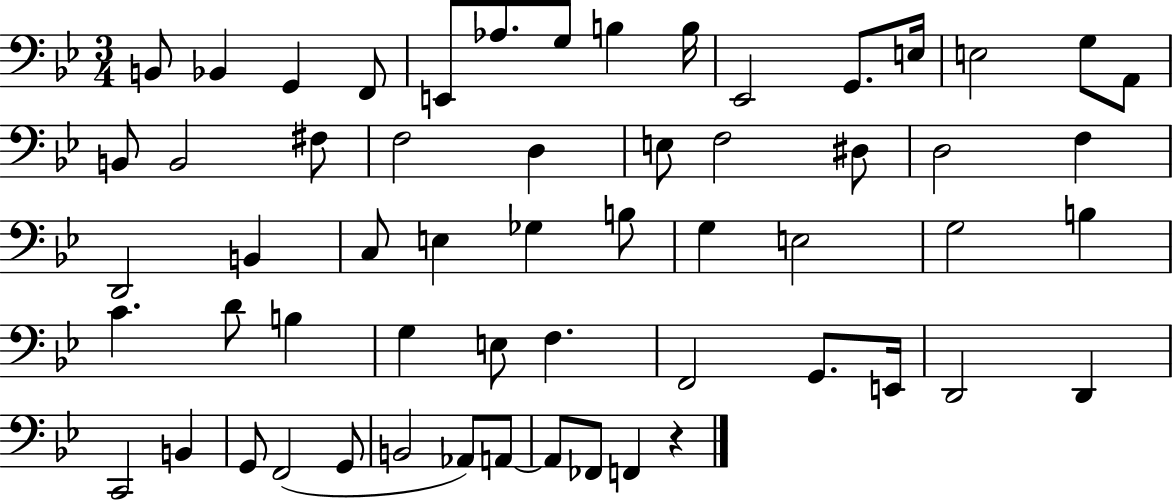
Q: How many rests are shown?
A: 1